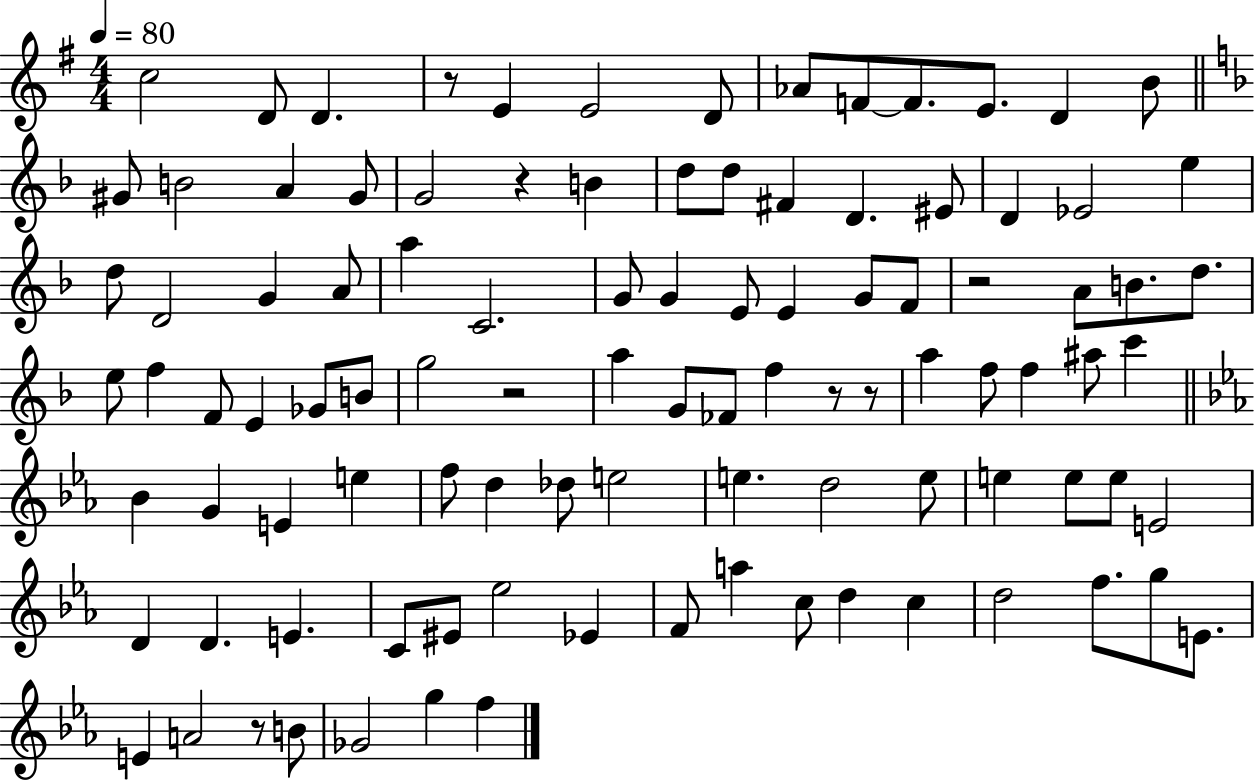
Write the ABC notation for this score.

X:1
T:
M:4/4
L:1/8
Q:1/4=80
K:G
c4 D D3 | z E2 E4 D | _A =F- =F3/2 E3/2 D2 B ||
K:F
^G =B4 A2 ^G | G4 z2 =B2 | d d ^F2 D3 ^E | D2 _E4 =e2 |
d D4 G2 A | a2 C6 | G G2 E E2 G F | z4 A =B3/2 d3/2 |
e f2 F E2 _G =B | g4 z4 | a2 G _F =f2 z z | a2 f f2 ^a c'2 ||
K:Cm
B2 G2 =E2 =e2 | f d2 _d =e4 | =e3 d4 =e | =e2 =e =e =E4 |
D2 D3 =E3 | C ^E _e4 _E2 | F =a2 c d2 c2 | d4 f3/2 g =E3/2 |
=E2 =A4 z =B | _G4 =g2 f2 |]